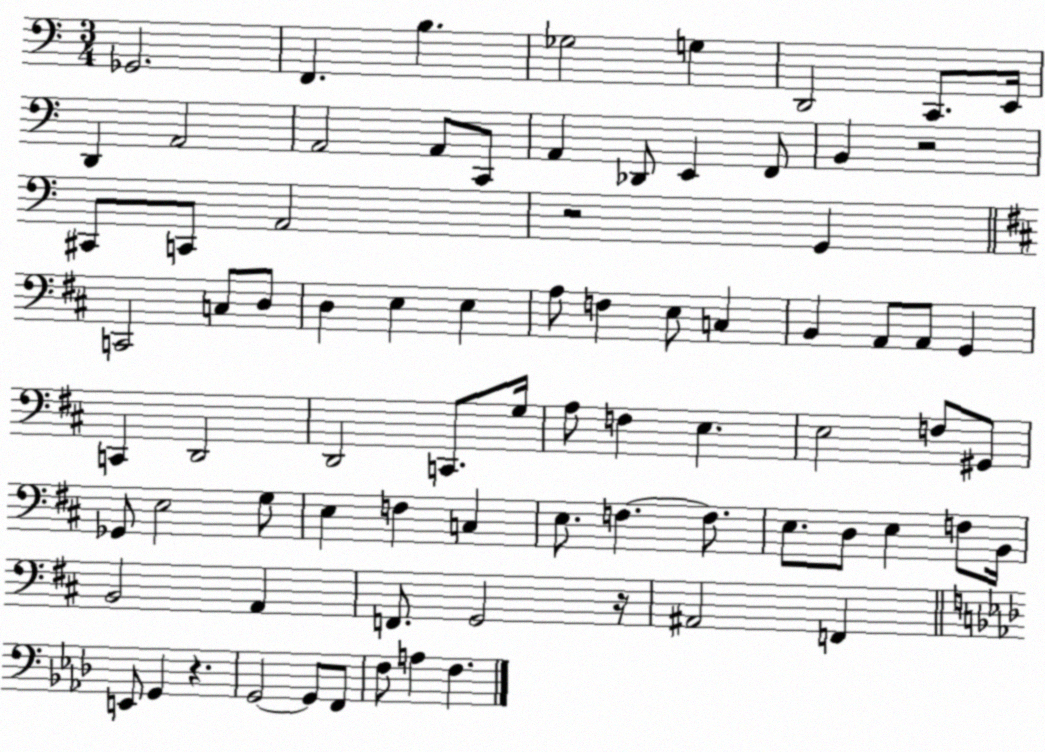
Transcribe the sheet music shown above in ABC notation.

X:1
T:
M:3/4
L:1/8
K:C clef=bass
_G,,6 | F,,3 B,3 | _G,4 =G,2 | D,,4 C,,3/2 E,,/2 |
D,,2 A,,4 | A,,4 A,, C,, | A,,2 _D,, E,,2 F,, | B,,2 z4 |
^C,, =C,, A,,4 | z4 G,,2 ||
K:D clef=bass
=C,,4 =C, D, | D,2 E,2 E,2 | A, =F,2 E, =C,2 | B,,2 A,, A,, G,,2 |
=C,,2 D,,4 | D,,4 =C,,3/2 G,/2 | A, =F,2 E,3 | E,4 =F, ^G,, |
_G,, E,4 =G, | E,2 =F,2 =C,2 | E,3/2 =F,3- =F,3/2 | E,3/2 D, E,2 =F, B,,/2 |
B,,4 A,,2 | =F,,3/2 G,,4 z/2 | ^A,,4 =F,,2 ||
K:Ab clef=bass
=E,, G,,2 z3 | G,,4- G,, F,, | F, =A,2 F,3 |]